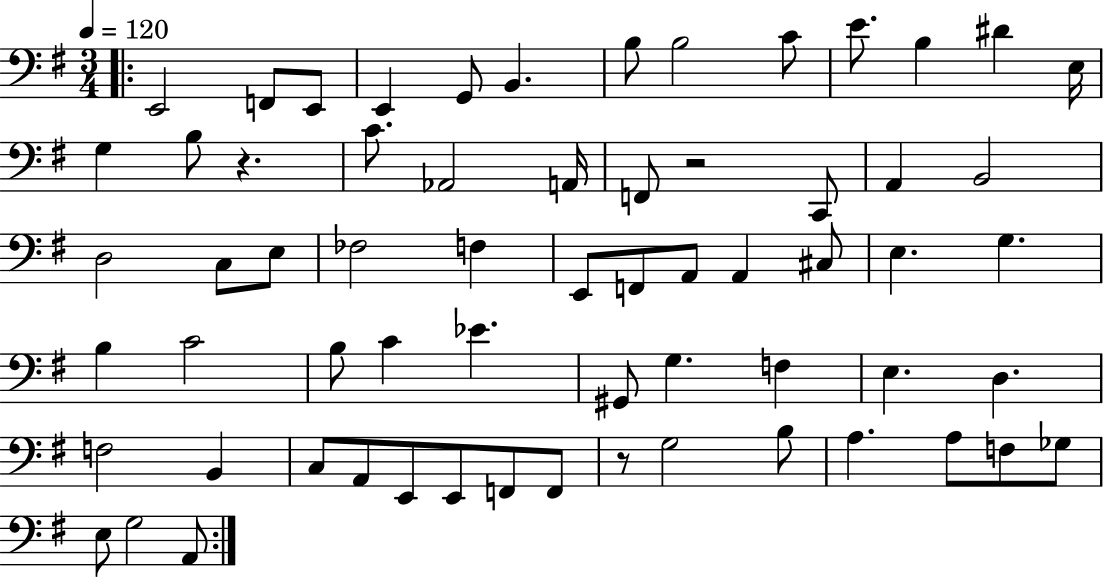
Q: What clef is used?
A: bass